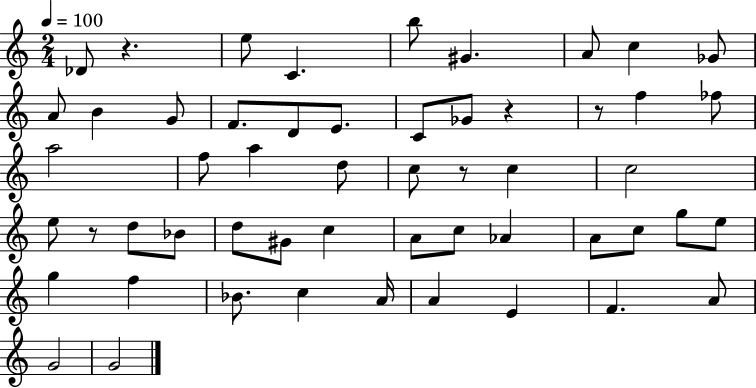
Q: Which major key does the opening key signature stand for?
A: C major